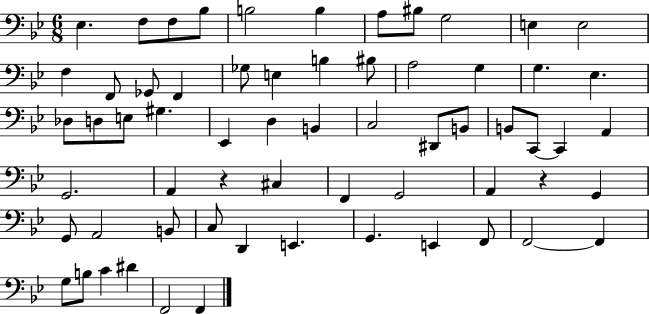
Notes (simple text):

Eb3/q. F3/e F3/e Bb3/e B3/h B3/q A3/e B#3/e G3/h E3/q E3/h F3/q F2/e Gb2/e F2/q Gb3/e E3/q B3/q B#3/e A3/h G3/q G3/q. Eb3/q. Db3/e D3/e E3/e G#3/q. Eb2/q D3/q B2/q C3/h D#2/e B2/e B2/e C2/e C2/q A2/q G2/h. A2/q R/q C#3/q F2/q G2/h A2/q R/q G2/q G2/e A2/h B2/e C3/e D2/q E2/q. G2/q. E2/q F2/e F2/h F2/q G3/e B3/e C4/q D#4/q F2/h F2/q